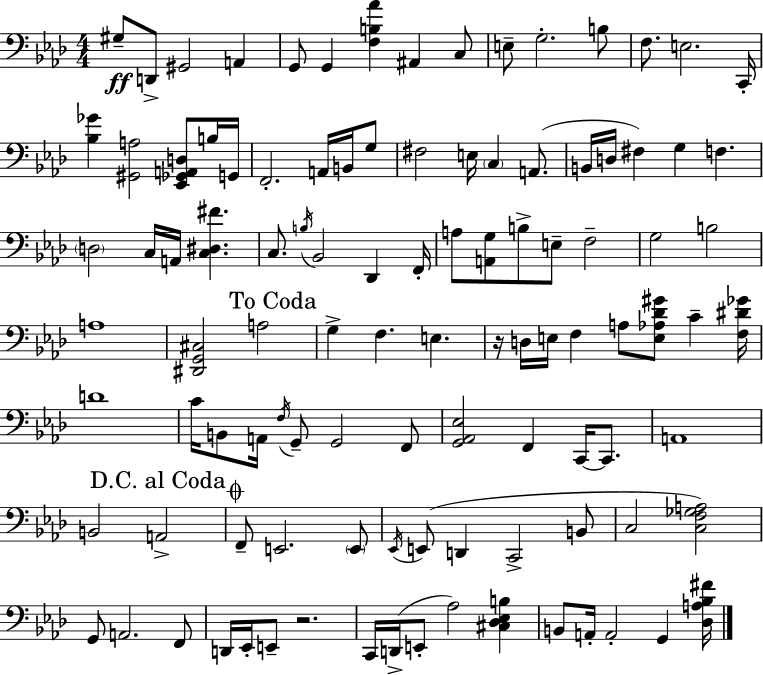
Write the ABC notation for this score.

X:1
T:
M:4/4
L:1/8
K:Ab clef=bass
!ff!!tenuto!^G, !accent!=D,, ^G,,4 =A,,2 | G,, G,,2 [F,=B,A]2 ^A,,2 C, | !tenuto!=E, .G,6 =B, | F,3/2 =E,6 .C,,/2 |
[B,_G]2 [^G,,=A,]4 [E,,_G,,=A,,=D,] =B,/2 =G,,/2 | .F,,6 =A,,/2 =B,,/2 G, | ^F,4 =E,/2 C,2 (=A,,3/2 | =B,,/2 =D,/2 ^F,2) G,2 =F,3 |
=D,4 C,/2 =A,,/2 [C,^D,^F]3 | C,3/2 {/=B,/2} _B,,4 D,,2 .F,,/2 | =A, [=A,,G,] !accent!=B, !tenuto!=E, !tenuto!F,4 | G,4 =B,4 |
=A,8 | [^D,,G,,^C,]4 =A,4 "^To Coda"| !accent!G,2 F,3 =E,3 | z/2 =D,/2 =E,/2 F,2 =A, [=E,_A,_D^G] !tenuto!C2 [F,^D_G]/2 |
=D8 | C/2 =B,, =A,,/2 {/F,/2} !tenuto!G,, G,,4 F,, | [G,,A,,E,]4 F,,2 C,,/2- C,,3/2 | =A,,8 |
=B,,4 !accent!=A,,4 "^D.C. al Coda"| !coda!!tenuto!F,, =E,,6 =E,, | {/E,,/2} (=E,, =D,,2 !accent!C,,4 =B,, | C,4 [C,F,_G,=A,]4) |
G,, =A,,6 F,, | =D,,/2 .E,,/2 !tenuto!=E,, z6 | C,,/2 (!accent!=D,,/2 .=E,, A,4) [^C,_D,_E,=B,]2 | =B,, .=A,,/2 .=A,,4 G,,2 [D,=A,_B,^F]/2 |]